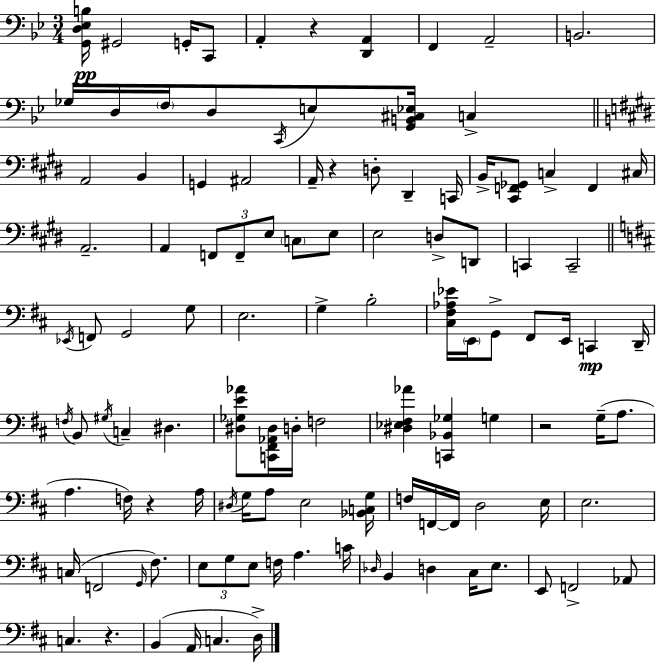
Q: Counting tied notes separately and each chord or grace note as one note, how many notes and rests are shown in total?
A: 112